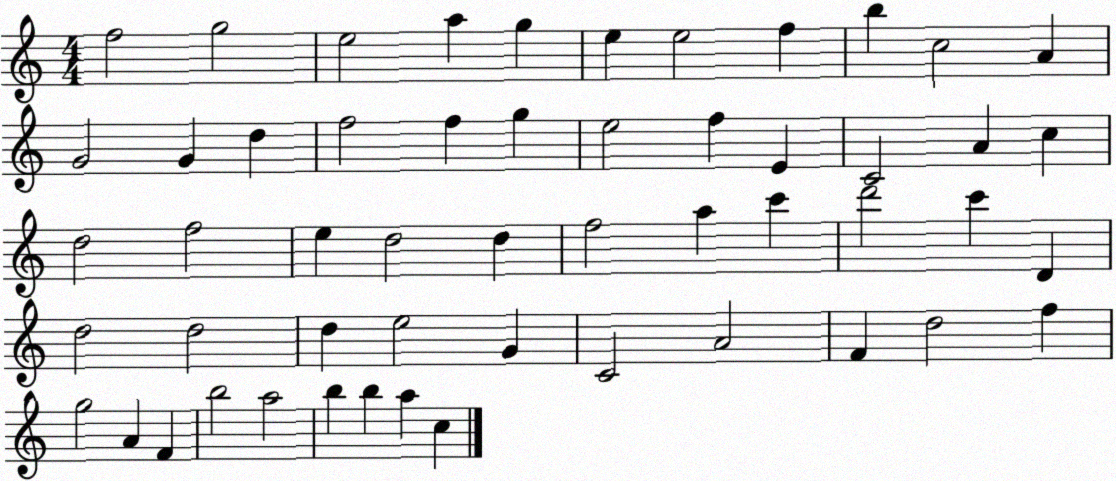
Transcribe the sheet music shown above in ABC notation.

X:1
T:
M:4/4
L:1/8
K:C
f4 g4 | e4 a2 g2 | e2 e4 f2 | b2 c4 A2 |
G4 G2 d2 | f4 f2 g2 | e4 f2 E2 | C4 A2 c2 |
d4 f4 | e2 d4 d2 | f4 a2 c'2 | d'4 c'2 D2 |
d4 d4 | d2 e4 G2 | C4 A4 | F2 d4 f2 |
g4 A2 F2 | b4 a4 | b2 b2 a2 c2 |]